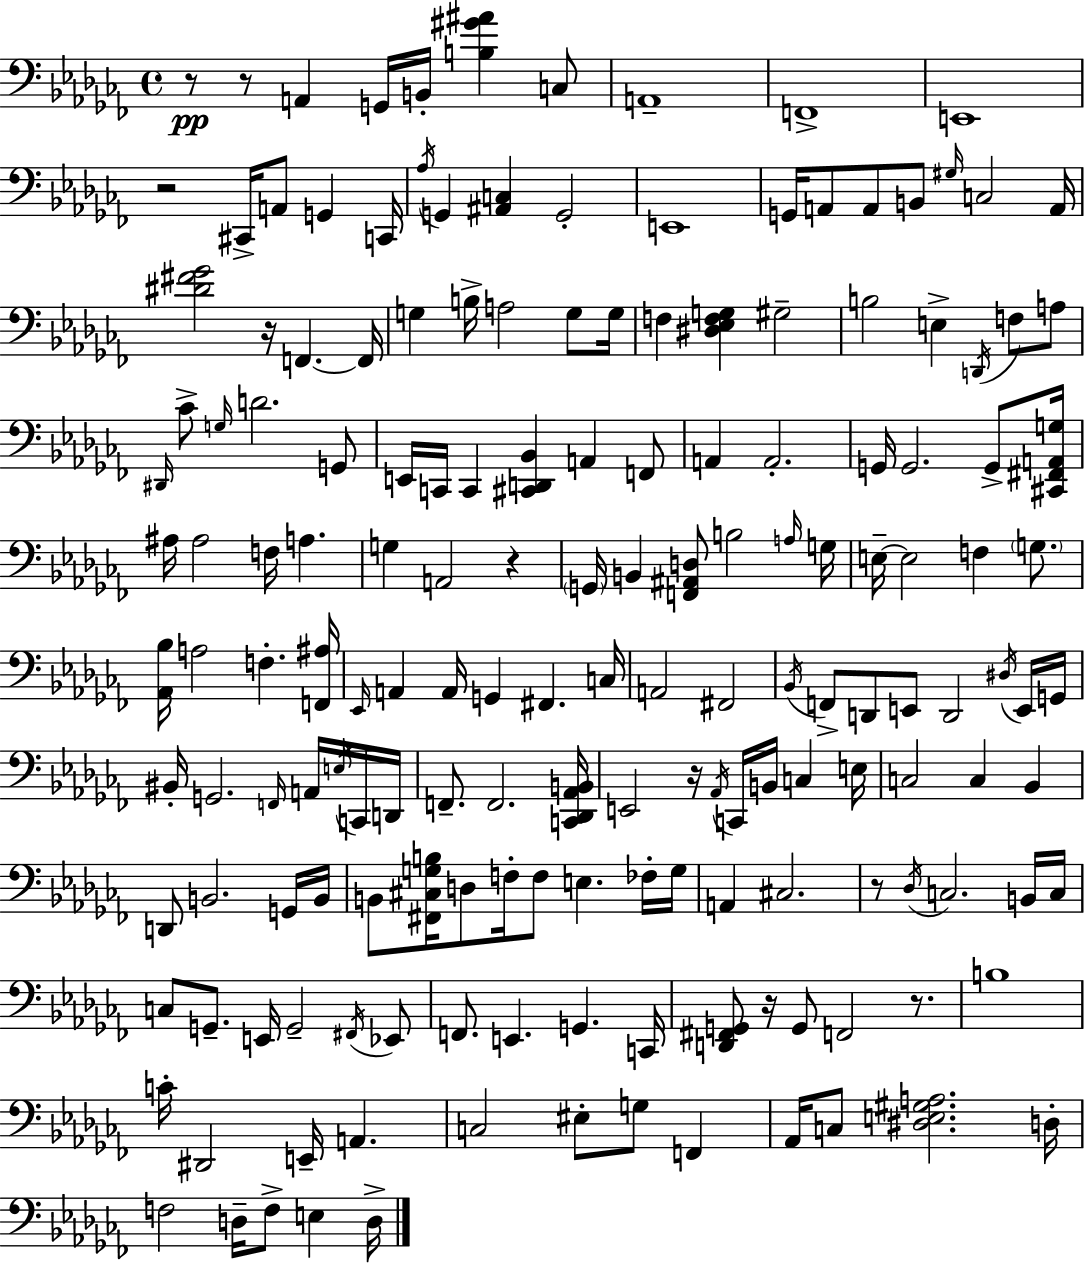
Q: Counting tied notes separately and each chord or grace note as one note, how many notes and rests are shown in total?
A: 170